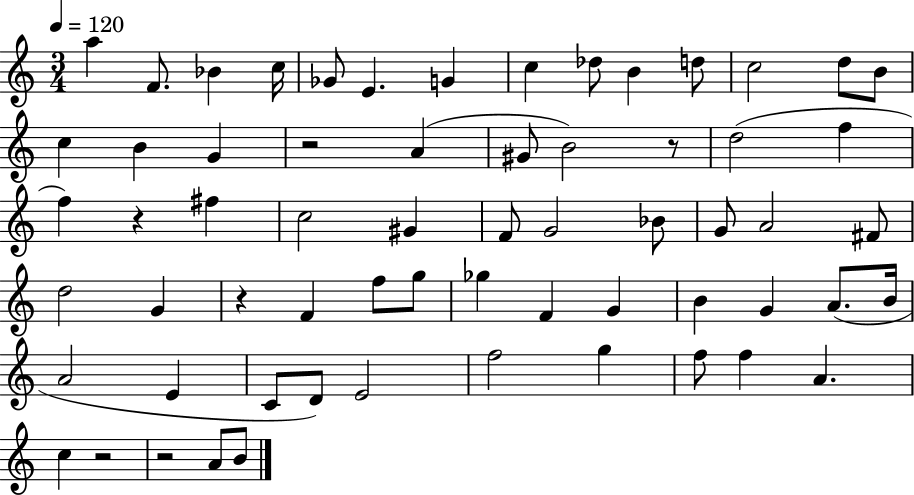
A5/q F4/e. Bb4/q C5/s Gb4/e E4/q. G4/q C5/q Db5/e B4/q D5/e C5/h D5/e B4/e C5/q B4/q G4/q R/h A4/q G#4/e B4/h R/e D5/h F5/q F5/q R/q F#5/q C5/h G#4/q F4/e G4/h Bb4/e G4/e A4/h F#4/e D5/h G4/q R/q F4/q F5/e G5/e Gb5/q F4/q G4/q B4/q G4/q A4/e. B4/s A4/h E4/q C4/e D4/e E4/h F5/h G5/q F5/e F5/q A4/q. C5/q R/h R/h A4/e B4/e